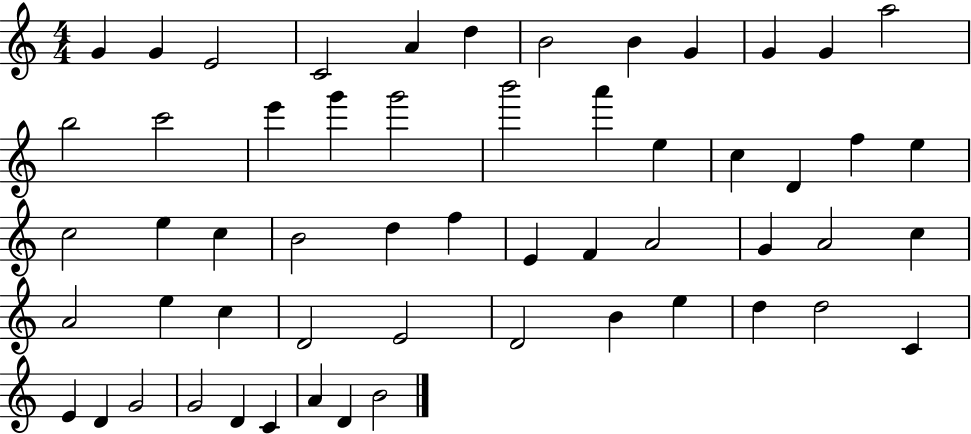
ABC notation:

X:1
T:
M:4/4
L:1/8
K:C
G2 G2 E4 | C4 A2 d2 | B4 B2 G2 | G2 G2 a4 |
b4 c'4 | e'2 g'2 g'4 | b'4 a'2 e2 | c2 D2 f2 e2 |
c4 e2 c2 | B4 d2 f2 | E2 F2 A4 | G2 A4 c2 |
A4 e2 c2 | D4 E4 | D4 B2 e2 | d2 d4 C2 |
E2 D2 G4 | G4 D2 C2 | A2 D2 B4 |]